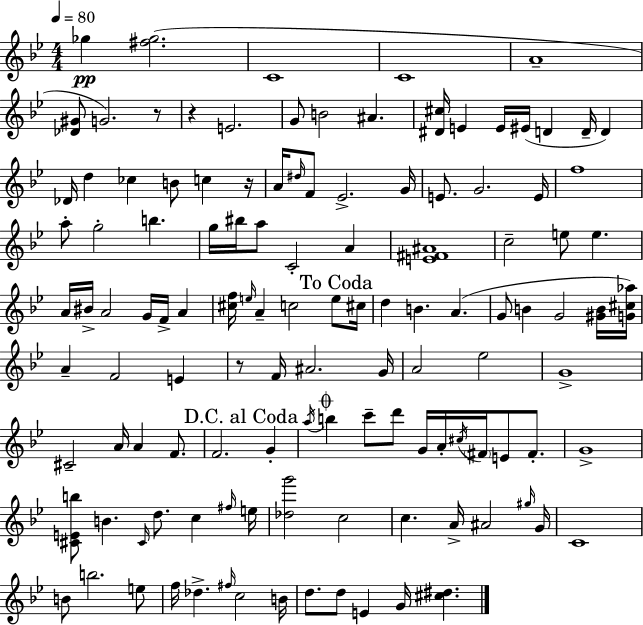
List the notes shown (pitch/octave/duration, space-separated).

Gb5/q [F#5,Gb5]/h. C4/w C4/w A4/w [Db4,G#4]/e G4/h. R/e R/q E4/h. G4/e B4/h A#4/q. [D#4,C#5]/s E4/q E4/s E#4/s D4/q D4/s D4/q Db4/s D5/q Cb5/q B4/e C5/q R/s A4/s {D#5/s} F4/e Eb4/h. G4/s E4/e. G4/h. E4/s F5/w A5/e G5/h B5/q. G5/s B#5/s A5/e C4/h A4/q [E4,F#4,A#4]/w C5/h E5/e E5/q. A4/s B#4/s A4/h G4/s F4/s A4/q [C#5,F5]/s {E5/s} A4/q C5/h E5/e C#5/s D5/q B4/q. A4/q. G4/e B4/q G4/h [G#4,B4]/s [G4,C#5,Ab5]/s A4/q F4/h E4/q R/e F4/s A#4/h. G4/s A4/h Eb5/h G4/w C#4/h A4/s A4/q F4/e. F4/h. G4/q {A5/s} B5/q C6/e D6/e G4/s A4/s {C#5/s} F#4/s E4/e F#4/e. G4/w [C#4,E4,B5]/e B4/q. {C#4/s} D5/e. C5/q {F#5/s} E5/s [Db5,G6]/h C5/h C5/q. A4/s A#4/h {G#5/s} G4/s C4/w B4/e B5/h. E5/e F5/s Db5/q. {F#5/s} C5/h B4/s D5/e. D5/e E4/q G4/s [C#5,D#5]/q.